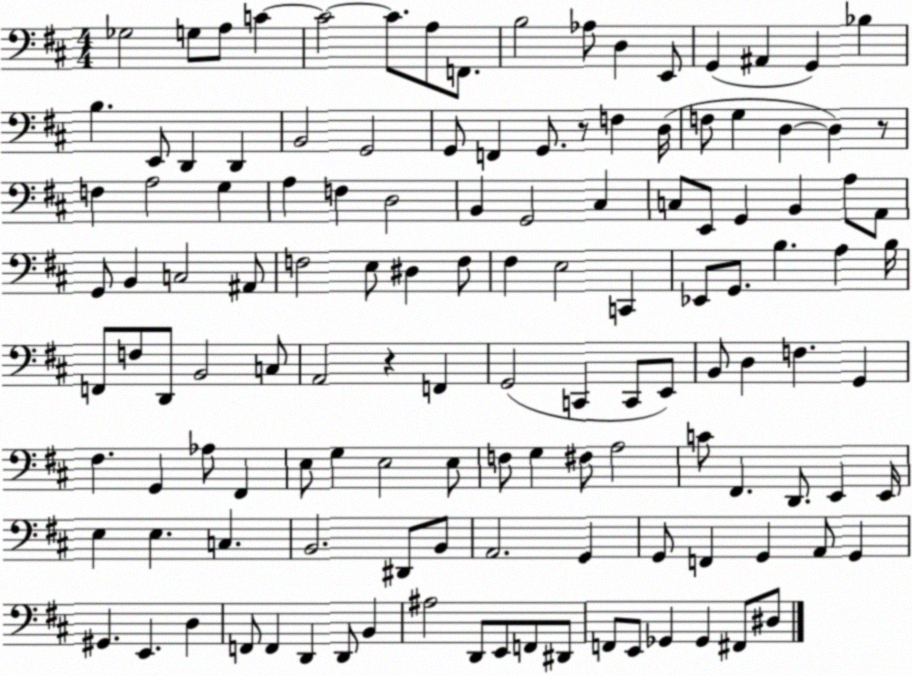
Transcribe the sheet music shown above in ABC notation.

X:1
T:
M:4/4
L:1/8
K:D clef=bass
_G,4 =G, A, =C2- | =C4- =C3/2 A, =F,,3/2 | B,4 _A, D,2 E,, | (G,,2 ^A,,2 G,,2) _B,2 |
B,3 E,, D,,2 D,,2 | B,,4 G,,4 | G,, =F,,2 G,,3/2 z =F,2 (D,/2 | =F, G,2 D,2- D,2) z |
=F,2 A,4 G,2 | A,2 =F,2 D,4 | B,,2 G,,4 C,2 | =C, E,, G,,2 B,,2 A, A,, |
G,, B,,2 =C,4 ^A,, | =F,4 E, ^D,2 =F, | F,2 E,4 =C,,2 | _E,, G,,3/2 B,3 A,2 B,/2 |
=F,, =F, D,, B,,4 =C, | A,,4 z2 =F,,2 | (G,,4 =C,,2 =C,, E,,) | B,, D,2 =F,3 G,,2 |
F,3 G,,2 _A, F,,2 | E, G,2 E,4 E, | =F, G,2 ^F, A,4 | =C F,,3 D,,3/2 E,,2 E,,/2 |
E,2 E,3 =C,3 | B,,6 ^D,, B,, | A,,6 G,,2 | G,, =F,,2 G,,2 A,, G,,2 |
^G,,3 E,,3 D,2 | =F,, =F,,2 D,,2 D,, B,,2 | ^A,4 D,, E,, =F,, ^D,, | =F,, E,, _G,,2 _G,,2 ^F,, ^D, |]